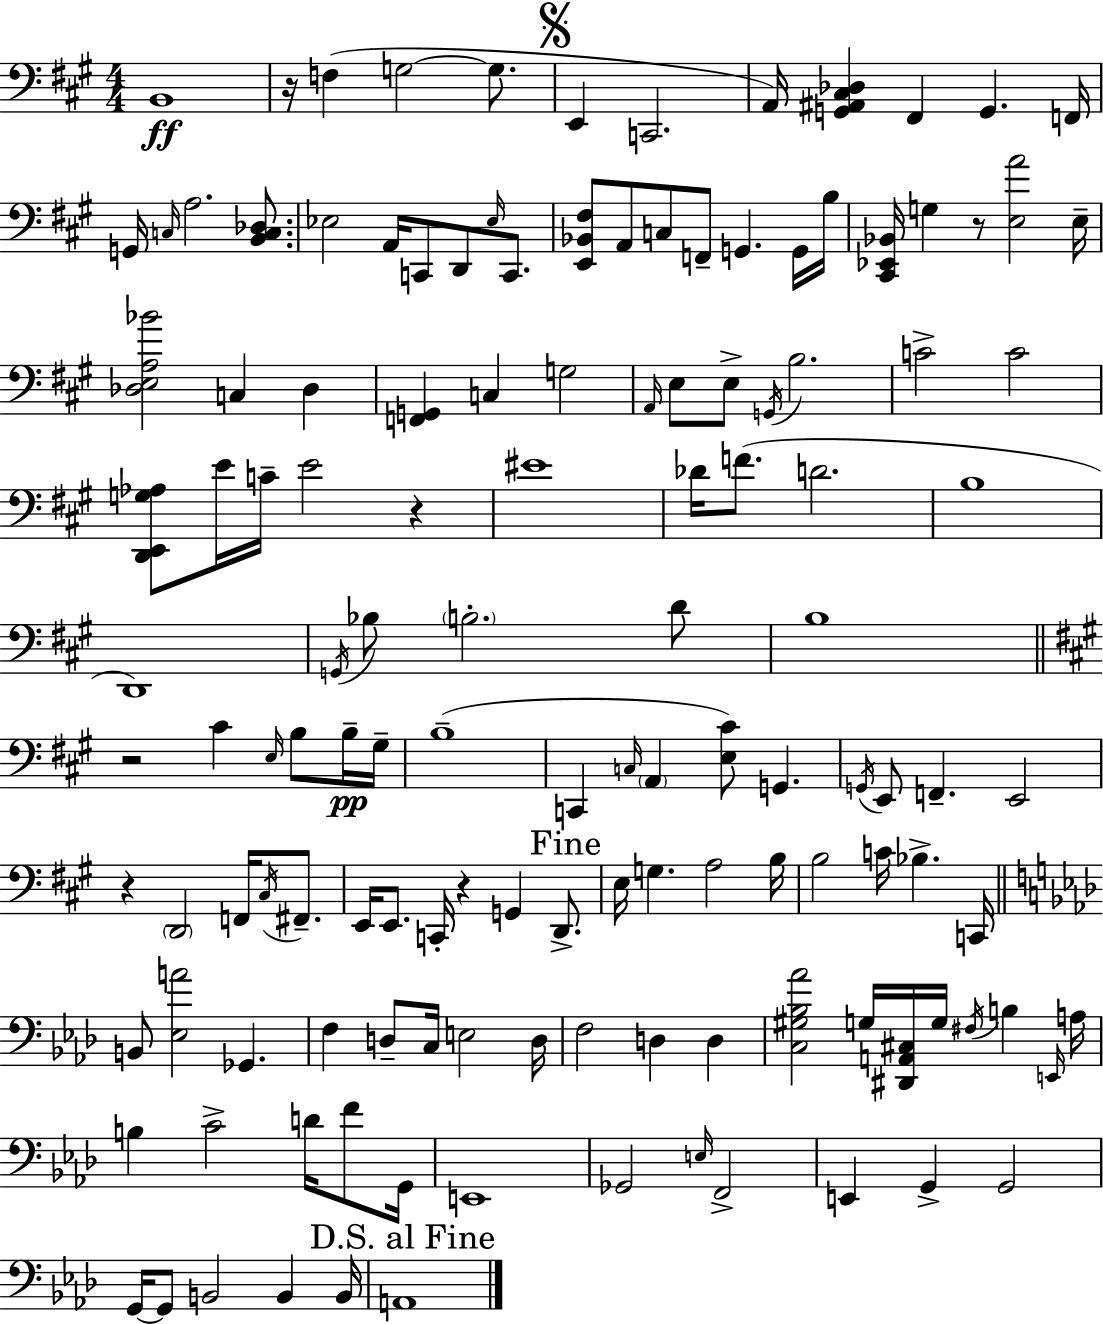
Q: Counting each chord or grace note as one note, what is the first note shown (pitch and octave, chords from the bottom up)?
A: B2